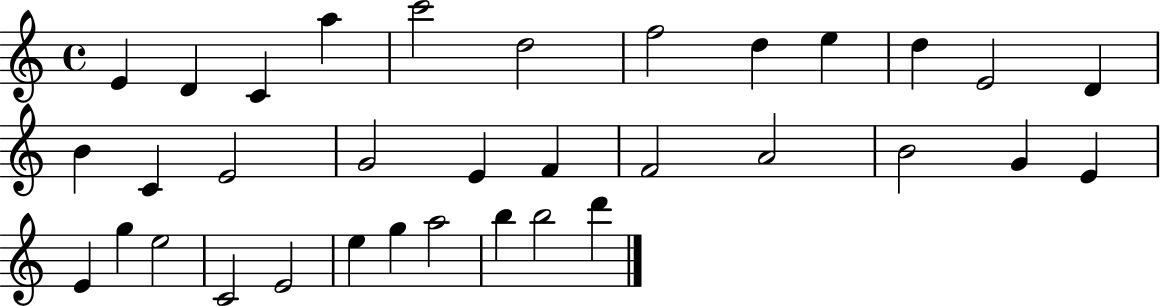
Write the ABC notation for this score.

X:1
T:
M:C
L:1/8
K:C
E2 D2 C2 a2 | c'4 d4 | f4 d2 e2 | d2 E4 D2 |
B2 C2 E4 | G4 E2 F2 | F4 A4 | B4 G2 E2 |
E2 g2 e4 | C4 E4 | e2 g2 a4 | b2 b4 d'2 |]